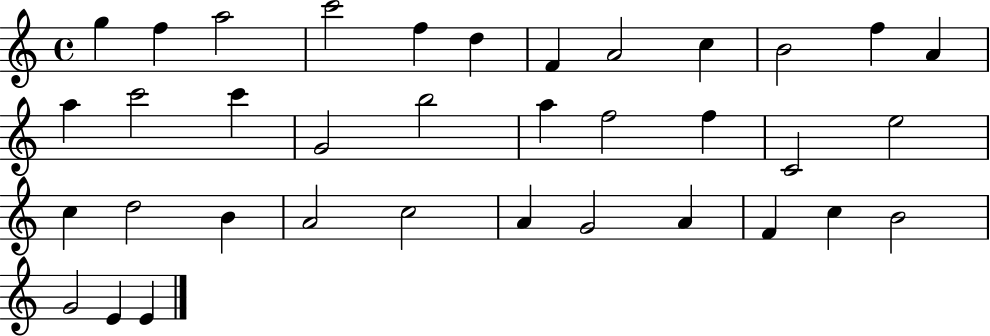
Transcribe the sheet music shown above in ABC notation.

X:1
T:
M:C
L:1/8
K:C
g2 f2 a4 | c'4 f2 d2 | F2 A4 c2 | B4 f2 A2 |
a2 c'4 c'2 | G4 b4 | a2 f4 f2 | C4 e4 |
c2 d4 B2 | A4 c4 | A2 G4 A2 | F2 c2 B4 |
G4 E2 E2 |]